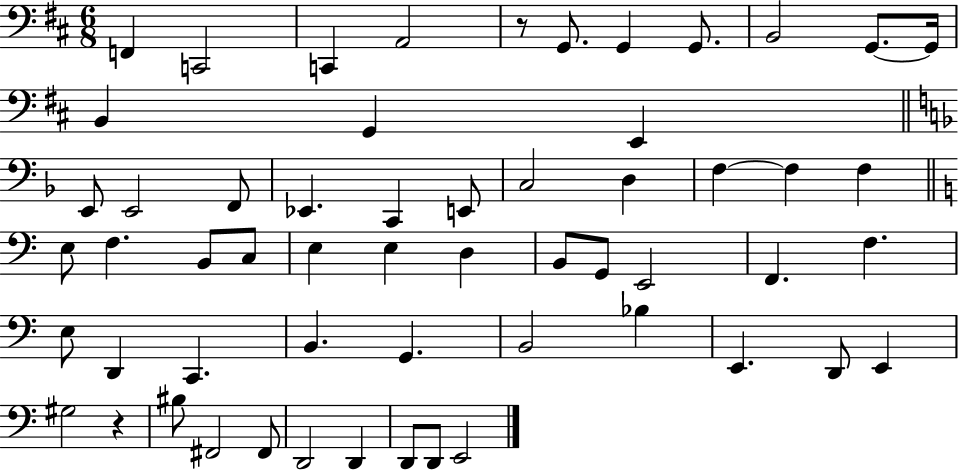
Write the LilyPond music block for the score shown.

{
  \clef bass
  \numericTimeSignature
  \time 6/8
  \key d \major
  f,4 c,2 | c,4 a,2 | r8 g,8. g,4 g,8. | b,2 g,8.~ g,16 | \break b,4 g,4 e,4 | \bar "||" \break \key f \major e,8 e,2 f,8 | ees,4. c,4 e,8 | c2 d4 | f4~ f4 f4 | \break \bar "||" \break \key a \minor e8 f4. b,8 c8 | e4 e4 d4 | b,8 g,8 e,2 | f,4. f4. | \break e8 d,4 c,4. | b,4. g,4. | b,2 bes4 | e,4. d,8 e,4 | \break gis2 r4 | bis8 fis,2 fis,8 | d,2 d,4 | d,8 d,8 e,2 | \break \bar "|."
}